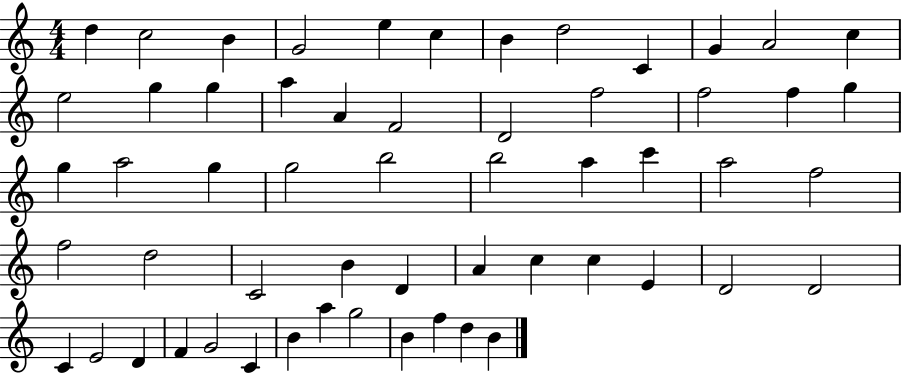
{
  \clef treble
  \numericTimeSignature
  \time 4/4
  \key c \major
  d''4 c''2 b'4 | g'2 e''4 c''4 | b'4 d''2 c'4 | g'4 a'2 c''4 | \break e''2 g''4 g''4 | a''4 a'4 f'2 | d'2 f''2 | f''2 f''4 g''4 | \break g''4 a''2 g''4 | g''2 b''2 | b''2 a''4 c'''4 | a''2 f''2 | \break f''2 d''2 | c'2 b'4 d'4 | a'4 c''4 c''4 e'4 | d'2 d'2 | \break c'4 e'2 d'4 | f'4 g'2 c'4 | b'4 a''4 g''2 | b'4 f''4 d''4 b'4 | \break \bar "|."
}